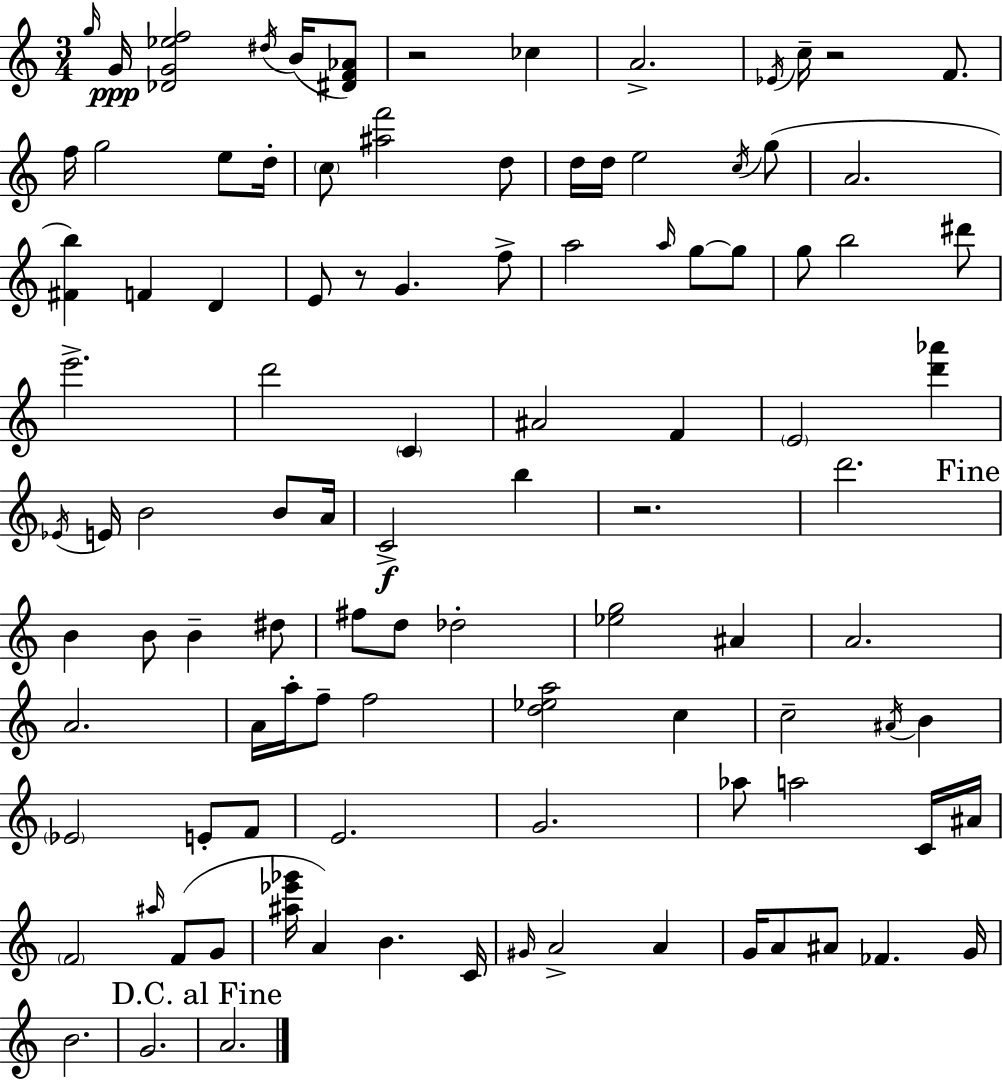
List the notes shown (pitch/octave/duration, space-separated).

{G5/s} G4/s [Db4,G4,Eb5,F5]/h {D#5/s} B4/s [D#4,F4,Ab4]/e R/h Cb5/q A4/h. {Eb4/s} C5/s R/h F4/e. F5/s G5/h E5/e D5/s C5/e [A#5,F6]/h D5/e D5/s D5/s E5/h {C5/s} G5/e A4/h. [F#4,B5]/q F4/q D4/q E4/e R/e G4/q. F5/e A5/h {A5/s} G5/e G5/e G5/e B5/h D#6/e E6/h. D6/h C4/q A#4/h F4/q E4/h [D6,Ab6]/q {Eb4/s} E4/s B4/h B4/e A4/s C4/h B5/q R/h. D6/h. B4/q B4/e B4/q D#5/e F#5/e D5/e Db5/h [Eb5,G5]/h A#4/q A4/h. A4/h. A4/s A5/s F5/e F5/h [D5,Eb5,A5]/h C5/q C5/h {A#4/s} B4/q Eb4/h E4/e F4/e E4/h. G4/h. Ab5/e A5/h C4/s A#4/s F4/h {A#5/s} F4/e G4/e [A#5,Eb6,Gb6]/s A4/q B4/q. C4/s {G#4/s} A4/h A4/q G4/s A4/e A#4/e Fb4/q. G4/s B4/h. G4/h. A4/h.